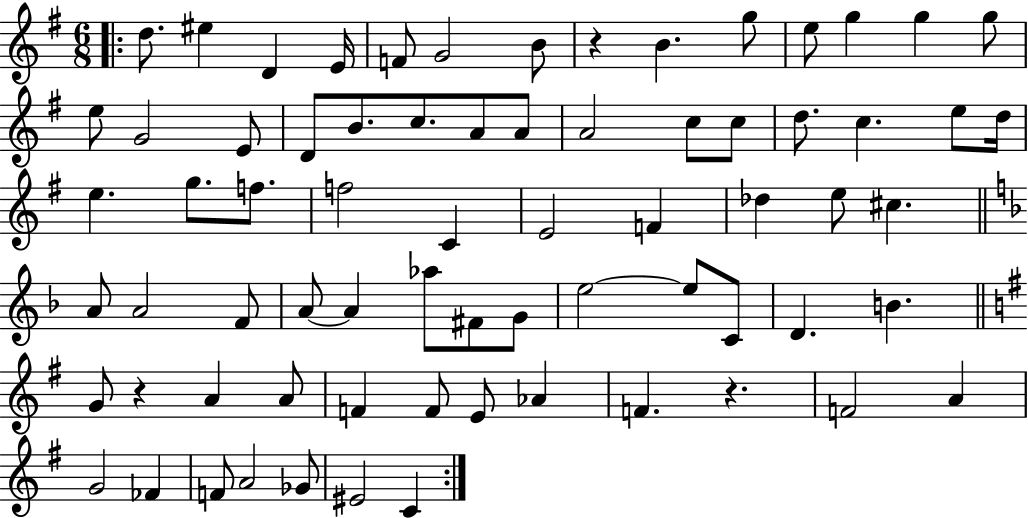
D5/e. E#5/q D4/q E4/s F4/e G4/h B4/e R/q B4/q. G5/e E5/e G5/q G5/q G5/e E5/e G4/h E4/e D4/e B4/e. C5/e. A4/e A4/e A4/h C5/e C5/e D5/e. C5/q. E5/e D5/s E5/q. G5/e. F5/e. F5/h C4/q E4/h F4/q Db5/q E5/e C#5/q. A4/e A4/h F4/e A4/e A4/q Ab5/e F#4/e G4/e E5/h E5/e C4/e D4/q. B4/q. G4/e R/q A4/q A4/e F4/q F4/e E4/e Ab4/q F4/q. R/q. F4/h A4/q G4/h Fb4/q F4/e A4/h Gb4/e E#4/h C4/q